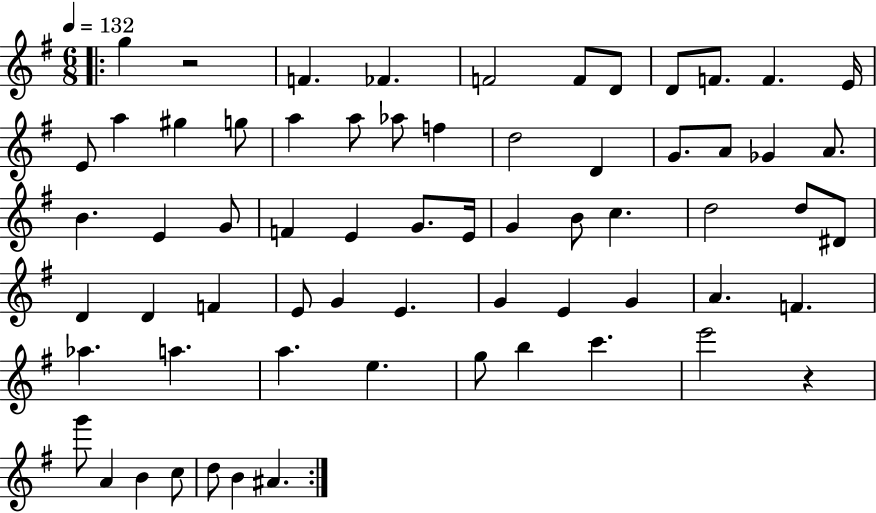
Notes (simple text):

G5/q R/h F4/q. Fb4/q. F4/h F4/e D4/e D4/e F4/e. F4/q. E4/s E4/e A5/q G#5/q G5/e A5/q A5/e Ab5/e F5/q D5/h D4/q G4/e. A4/e Gb4/q A4/e. B4/q. E4/q G4/e F4/q E4/q G4/e. E4/s G4/q B4/e C5/q. D5/h D5/e D#4/e D4/q D4/q F4/q E4/e G4/q E4/q. G4/q E4/q G4/q A4/q. F4/q. Ab5/q. A5/q. A5/q. E5/q. G5/e B5/q C6/q. E6/h R/q G6/e A4/q B4/q C5/e D5/e B4/q A#4/q.